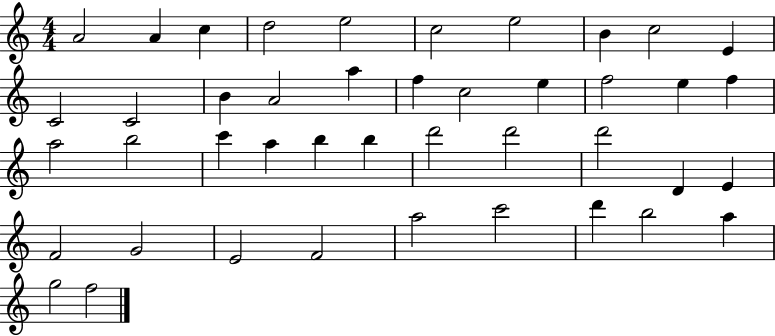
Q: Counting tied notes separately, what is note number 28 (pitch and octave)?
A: D6